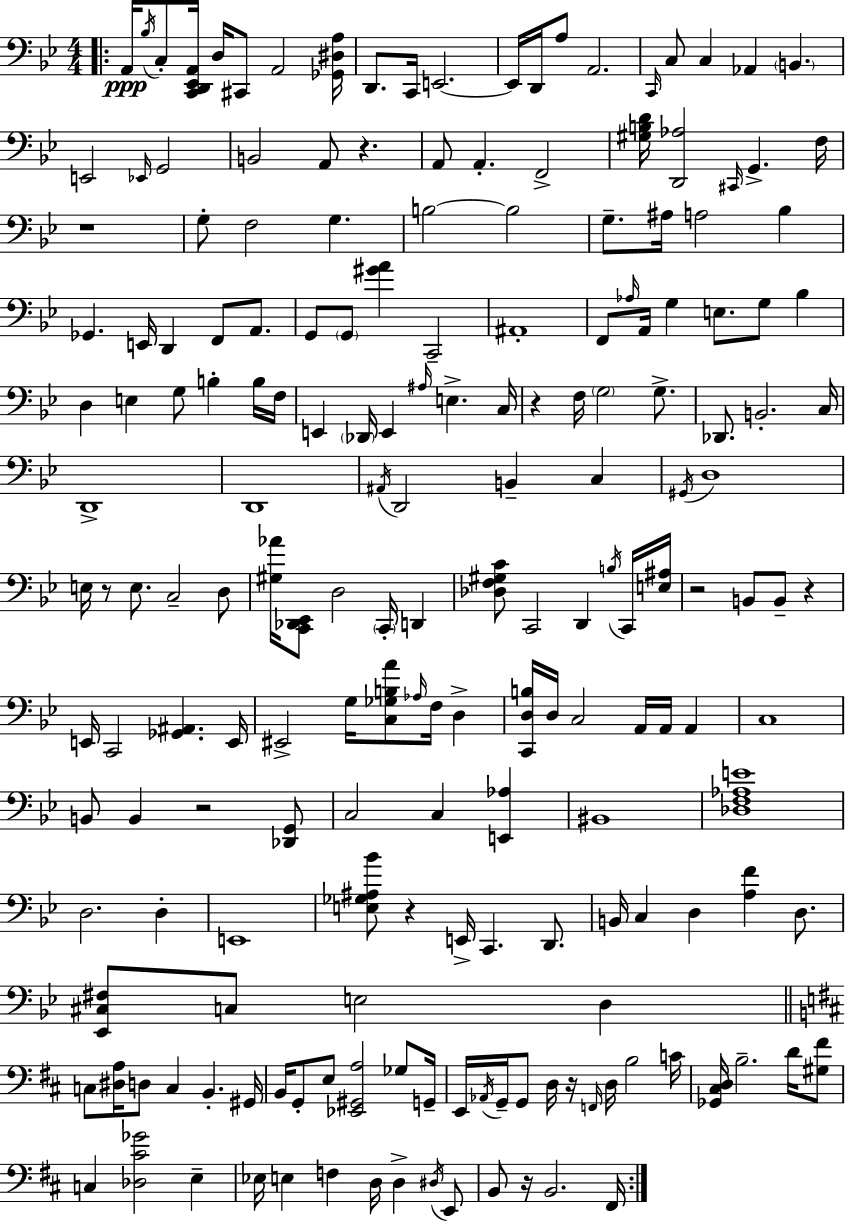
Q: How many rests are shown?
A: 10